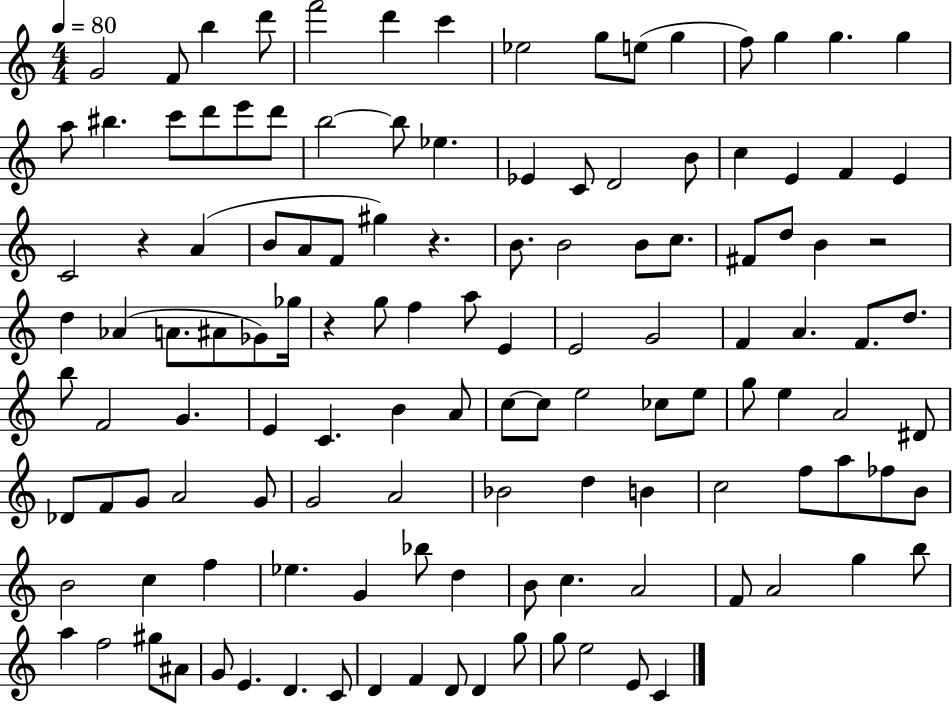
X:1
T:
M:4/4
L:1/8
Q:1/4=80
K:C
G4 F b2 d' | f'4 d'2 c'2 | _e4 g (=e g2 | f) g2 g3 g2 |
a ^b3 c' d' e' d' | b4- b _e3 | _E2 C D4 B | c2 E2 F2 E2 |
C4 z2 (A2 | B A F ^g2) z3 | B3/2 B4 B c3/2 | ^F d B2 z4 |
d2 (_A2 =A3/2 ^A _G) _g/2 | z2 g f2 a E2 | E4 G4 | F2 A3 F3/2 d3/2 |
b F4 G3 | E2 C3 B2 A | c- c e4 _c e | g e2 A4 ^D |
_D F G A4 G | G4 A4 | _B4 d2 =B2 | c4 f a _f B |
B4 c2 f2 | _e3 G2 _b d2 | B c3 A4 | F A4 g2 b |
a2 f4 ^g ^A | G E3 D3 C | D2 F2 D D2 g | g e4 E C2 |]